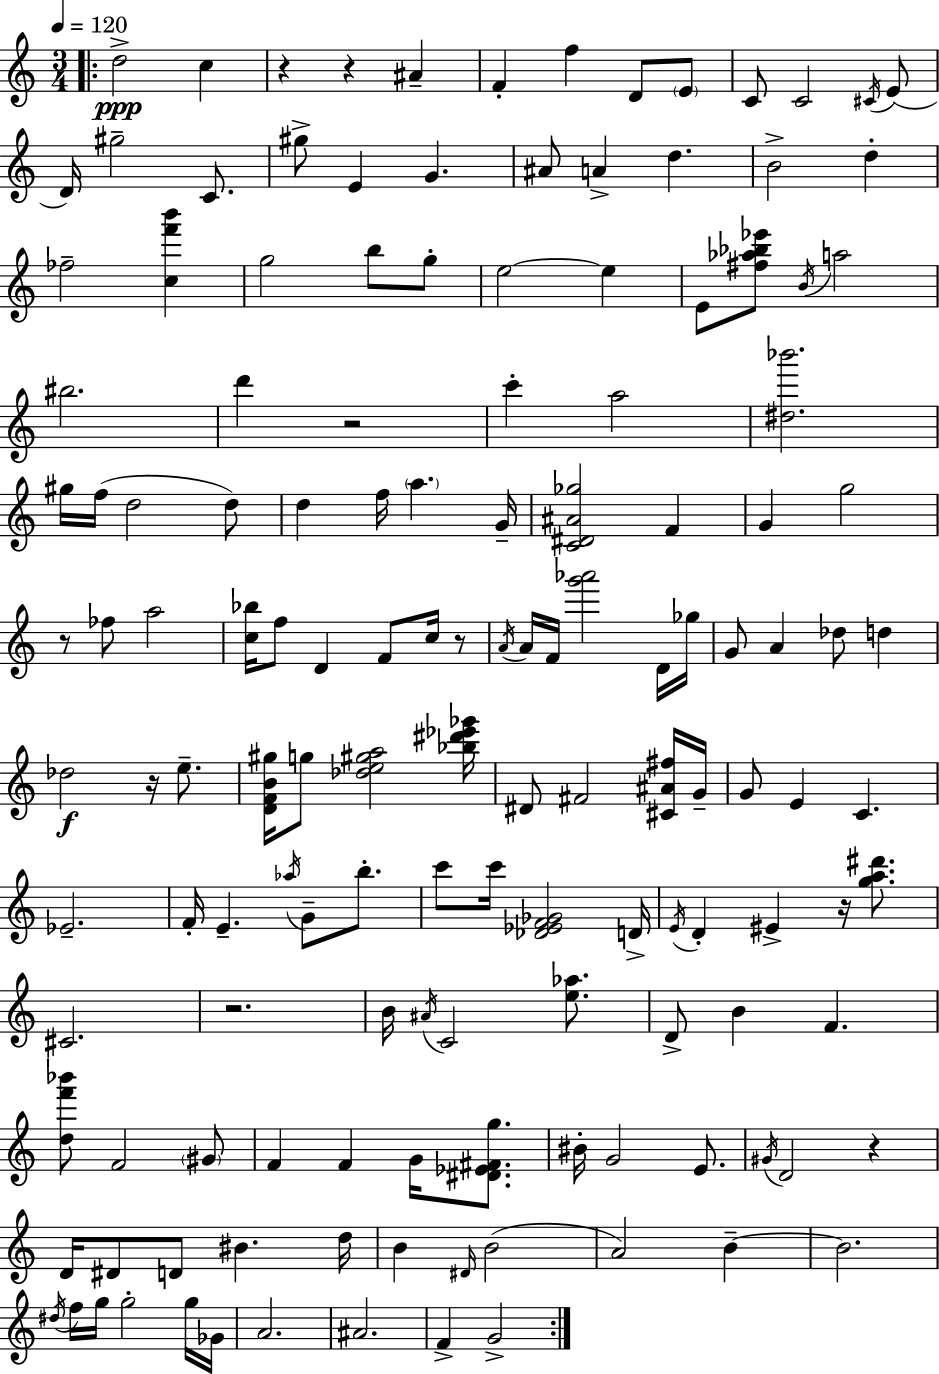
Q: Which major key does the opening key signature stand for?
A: C major